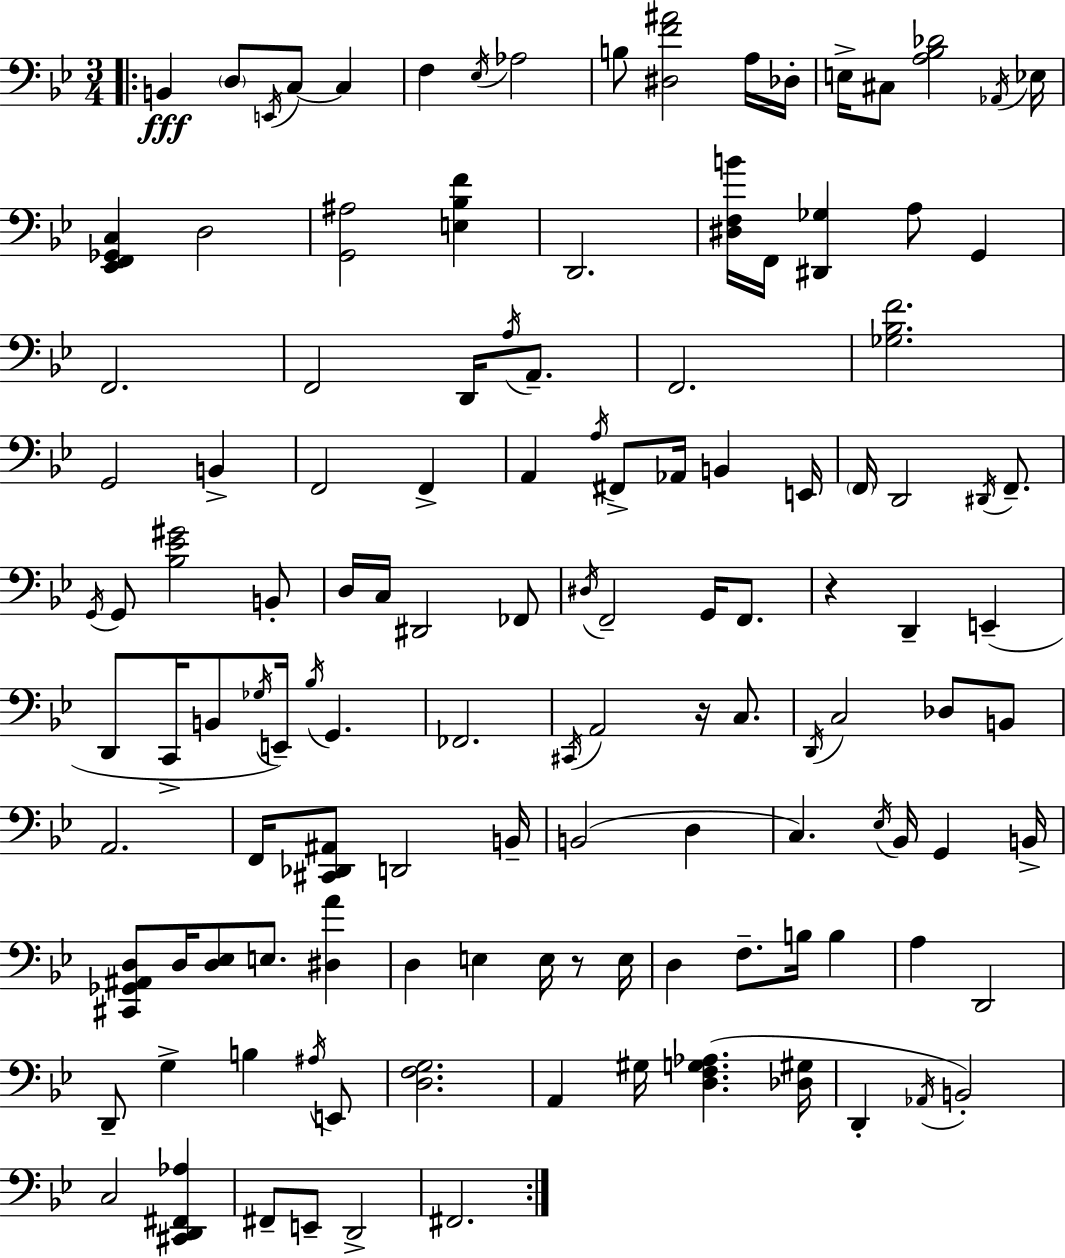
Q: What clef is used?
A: bass